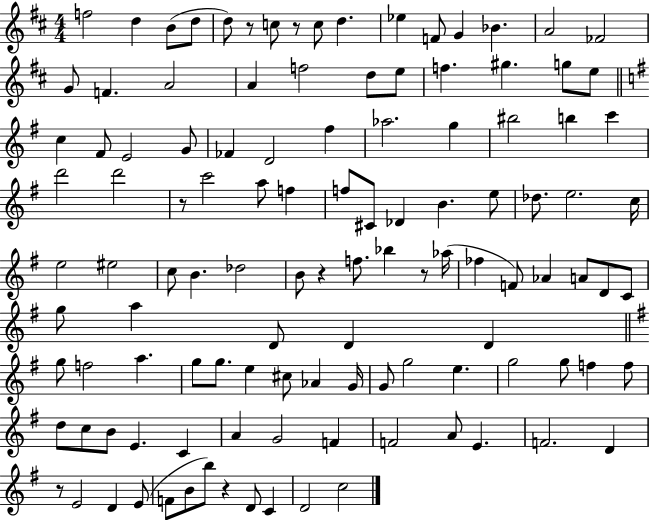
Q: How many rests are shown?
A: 7